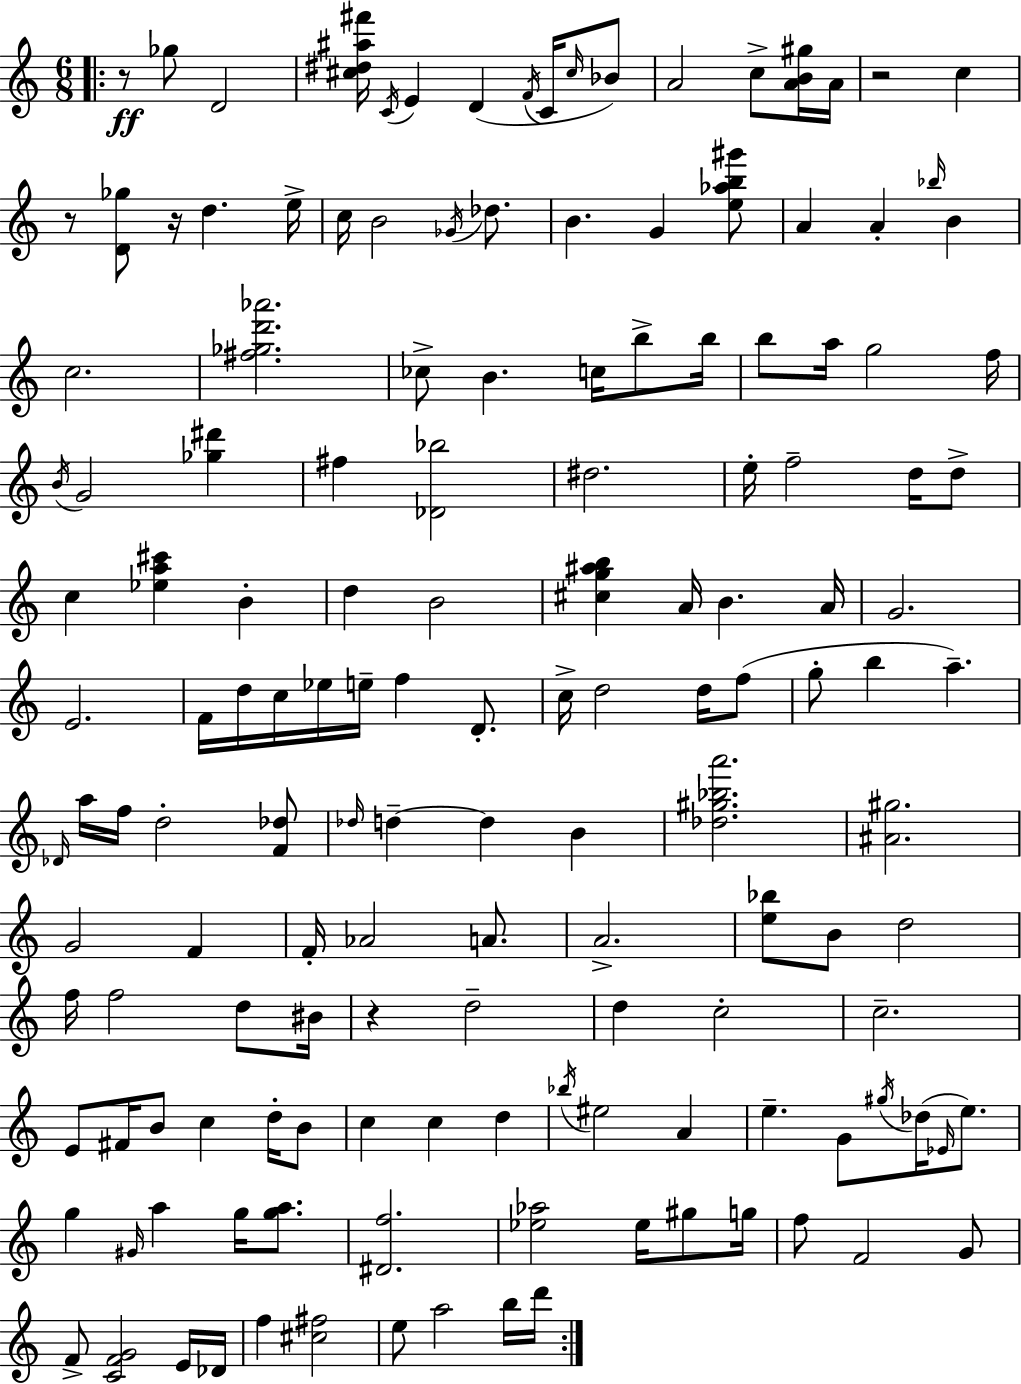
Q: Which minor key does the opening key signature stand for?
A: A minor